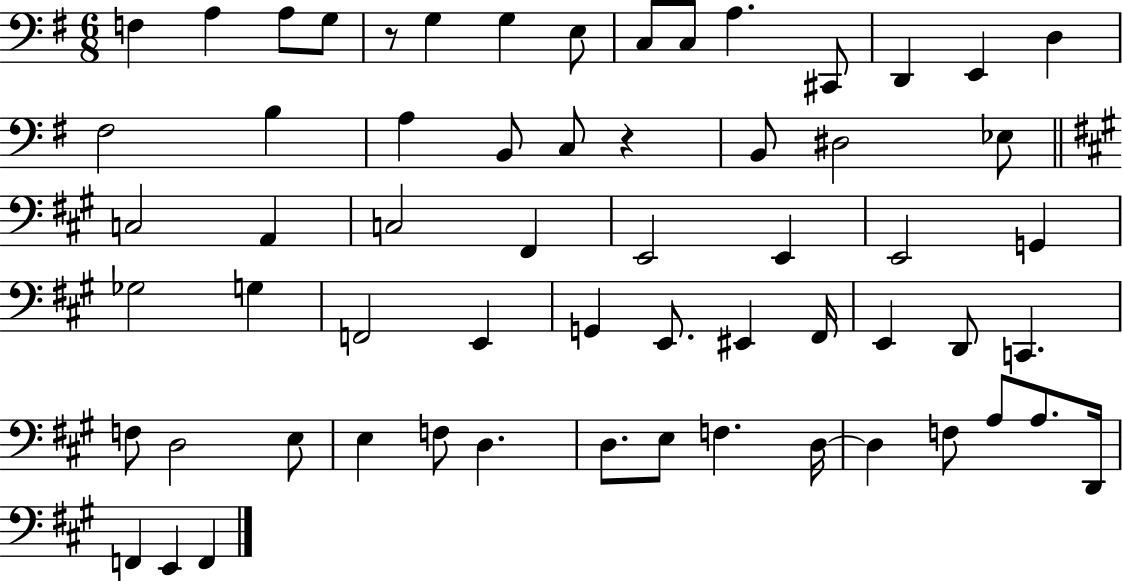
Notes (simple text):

F3/q A3/q A3/e G3/e R/e G3/q G3/q E3/e C3/e C3/e A3/q. C#2/e D2/q E2/q D3/q F#3/h B3/q A3/q B2/e C3/e R/q B2/e D#3/h Eb3/e C3/h A2/q C3/h F#2/q E2/h E2/q E2/h G2/q Gb3/h G3/q F2/h E2/q G2/q E2/e. E#2/q F#2/s E2/q D2/e C2/q. F3/e D3/h E3/e E3/q F3/e D3/q. D3/e. E3/e F3/q. D3/s D3/q F3/e A3/e A3/e. D2/s F2/q E2/q F2/q